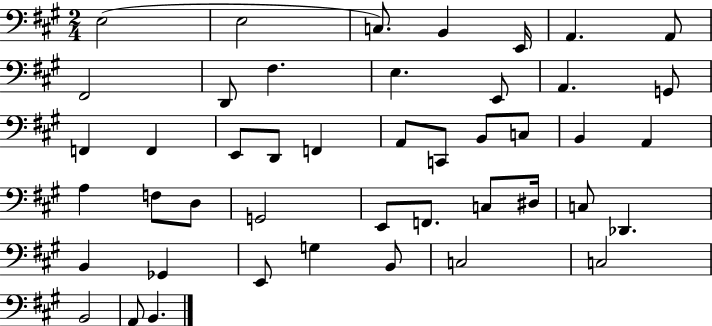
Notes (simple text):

E3/h E3/h C3/e. B2/q E2/s A2/q. A2/e F#2/h D2/e F#3/q. E3/q. E2/e A2/q. G2/e F2/q F2/q E2/e D2/e F2/q A2/e C2/e B2/e C3/e B2/q A2/q A3/q F3/e D3/e G2/h E2/e F2/e. C3/e D#3/s C3/e Db2/q. B2/q Gb2/q E2/e G3/q B2/e C3/h C3/h B2/h A2/e B2/q.